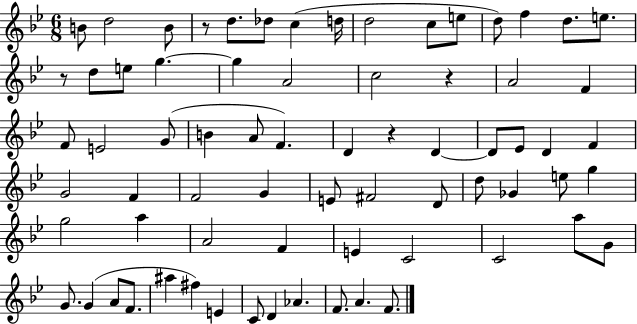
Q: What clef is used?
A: treble